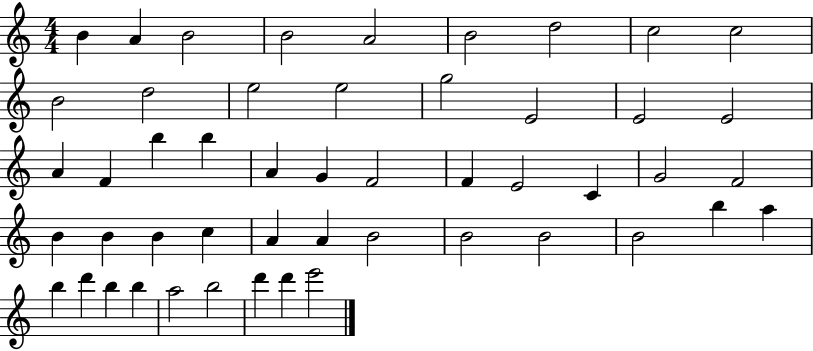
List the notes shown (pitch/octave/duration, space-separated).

B4/q A4/q B4/h B4/h A4/h B4/h D5/h C5/h C5/h B4/h D5/h E5/h E5/h G5/h E4/h E4/h E4/h A4/q F4/q B5/q B5/q A4/q G4/q F4/h F4/q E4/h C4/q G4/h F4/h B4/q B4/q B4/q C5/q A4/q A4/q B4/h B4/h B4/h B4/h B5/q A5/q B5/q D6/q B5/q B5/q A5/h B5/h D6/q D6/q E6/h